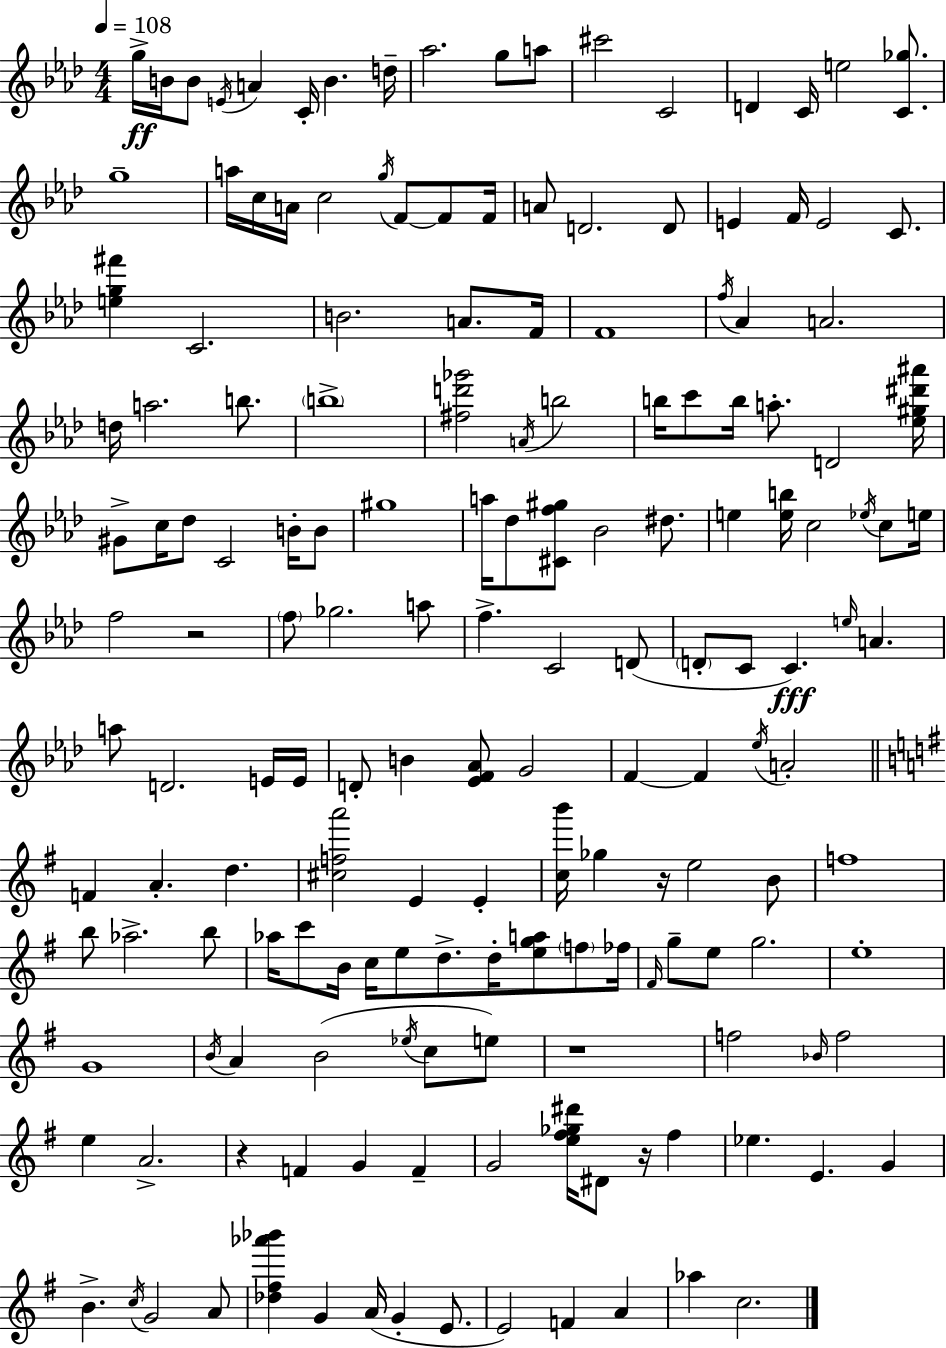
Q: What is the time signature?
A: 4/4